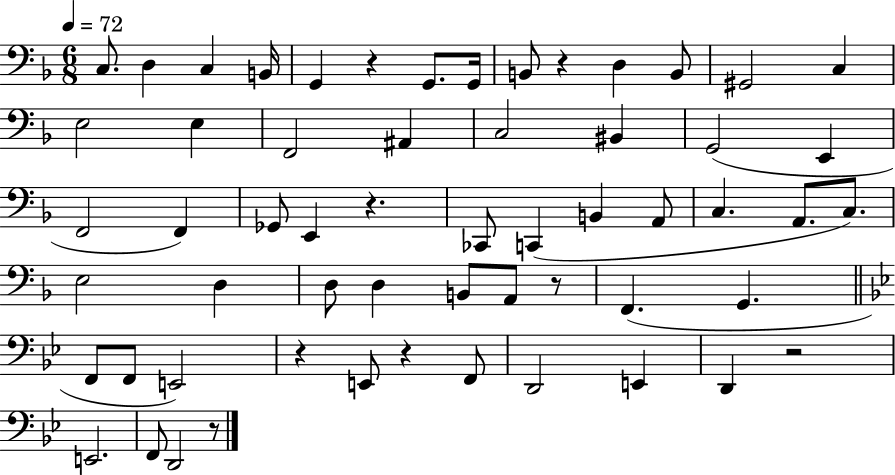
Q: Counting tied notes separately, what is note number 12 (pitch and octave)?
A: C3